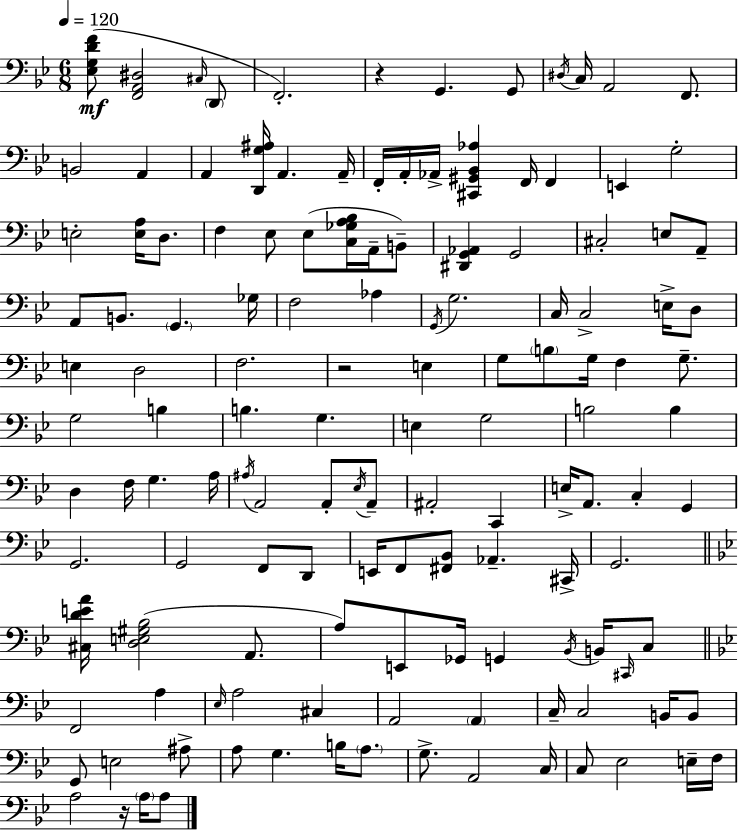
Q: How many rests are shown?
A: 3